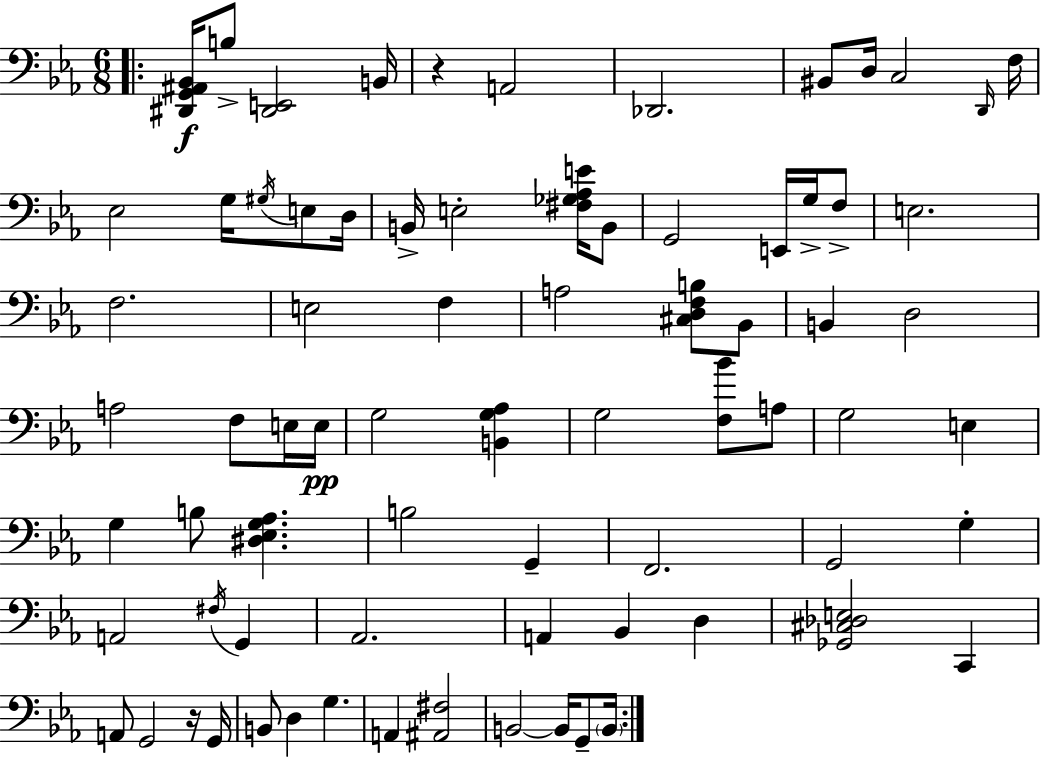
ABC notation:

X:1
T:
M:6/8
L:1/8
K:Cm clef=bass
|: !f![^D,,G,,^A,,B,,]/2 !accent!=B, [^D,,=E,,]4 =B,,/2 | z2 =A,,4 | _D,,6 | ^B,, D,/2 C,4 {D,,/2} F,/2 |
E,4 G,/2 {/^G,/2} =E, D,/2 | !accent!=B,,/2 .=E,4 [^F,_G,A,=E]/2 =B,, | G,,4 =E,,/2 !accent!G,/2 !accent!F, | =E,6 |
F,6 | =E,4 F,2 | =A,4 [^C,D,F,=B,] _B,, | =B,,2 D,4 |
=A,4 F, =E,/2 !pp!=E,/2 | G,4 [=B,,G,A,]2 | G,4 [F,B] =A, | G,4 =E,2 |
G,2 =B, [^D,E,G,A,]3 | =B,4 !tenuto!G,,2 | F,,6 | G,,4 .G,2 |
=A,,4 {/^F,/2} G,,2 | A,,6 | =A,,2 B,,2 D,2 | [_G,,^C,_D,=E,]4 =C,,2 |
=A,, G,,4 z/2 G,,/2 | =B,, D,2 G,3 | =A,,2 [^A,,^F,]4 | =B,,4- =B,,/2 !tenuto!G,, =B,,/2 :|